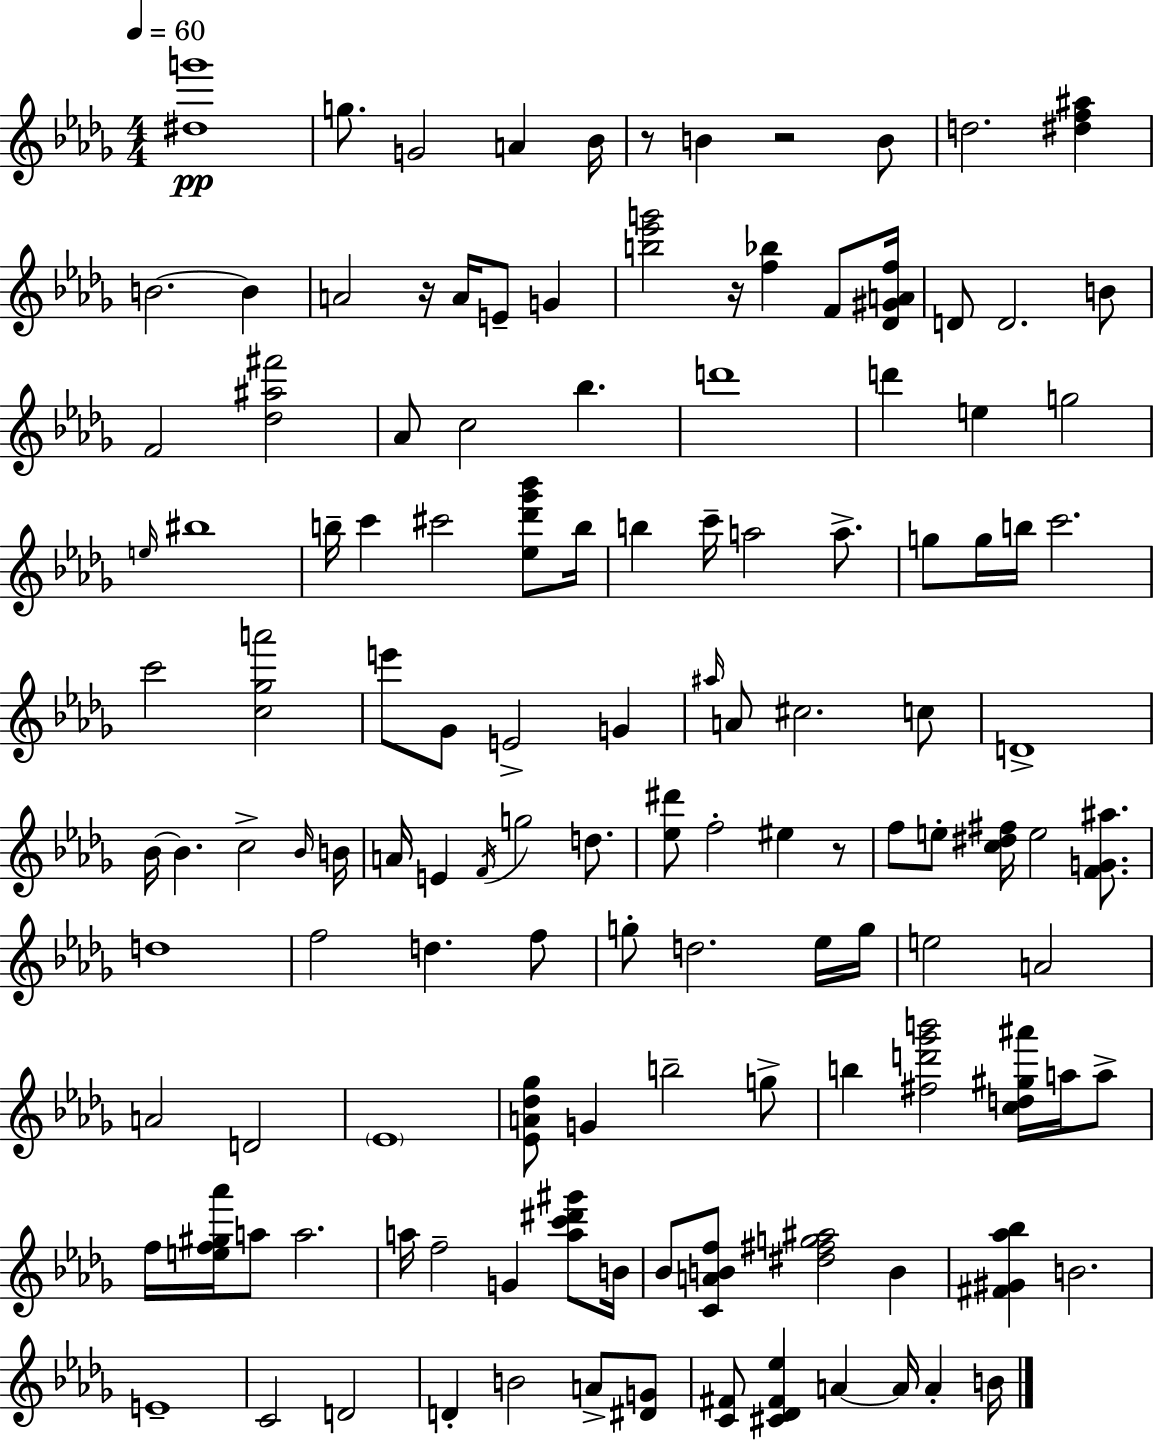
{
  \clef treble
  \numericTimeSignature
  \time 4/4
  \key bes \minor
  \tempo 4 = 60
  <dis'' g'''>1\pp | g''8. g'2 a'4 bes'16 | r8 b'4 r2 b'8 | d''2. <dis'' f'' ais''>4 | \break b'2.~ b'4 | a'2 r16 a'16 e'8-- g'4 | <b'' ees''' g'''>2 r16 <f'' bes''>4 f'8 <des' gis' a' f''>16 | d'8 d'2. b'8 | \break f'2 <des'' ais'' fis'''>2 | aes'8 c''2 bes''4. | d'''1 | d'''4 e''4 g''2 | \break \grace { e''16 } bis''1 | b''16-- c'''4 cis'''2 <ees'' des''' ges''' bes'''>8 b''16 | b''4 c'''16-- a''2 a''8.-> | g''8 g''16 b''16 c'''2. | \break c'''2 <c'' ges'' a'''>2 | e'''8 ges'8 e'2-> g'4 | \grace { ais''16 } a'8 cis''2. c''8 | d'1-> | \break bes'16~ bes'4. c''2-> \grace { bes'16 } b'16 | a'16 e'4 \acciaccatura { f'16 } g''2 d''8. | <ees'' dis'''>8 f''2-. eis''4 r8 | f''8 e''8-. <c'' dis'' fis''>16 e''2 <f' g' ais''>8. | \break d''1 | f''2 d''4. f''8 | g''8-. d''2. ees''16 g''16 | e''2 a'2 | \break a'2 d'2 | \parenthesize ees'1 | <ees' a' des'' ges''>8 g'4 b''2-- g''8-> | b''4 <fis'' d''' ges''' b'''>2 <c'' d'' gis'' ais'''>16 a''16 a''8-> | \break f''16 <e'' f'' gis'' aes'''>16 a''8 a''2. | a''16 f''2-- g'4 <a'' c''' dis''' gis'''>8 b'16 | bes'8 <c' a' b' f''>8 <dis'' fis'' g'' ais''>2 b'4 | <fis' gis' aes'' bes''>4 b'2. | \break e'1-- | c'2 d'2 | d'4-. b'2 a'8-> <dis' g'>8 | <c' fis'>8 <cis' des' fis' ees''>4 a'4~ a'16 a'4-. b'16 | \break \bar "|."
}